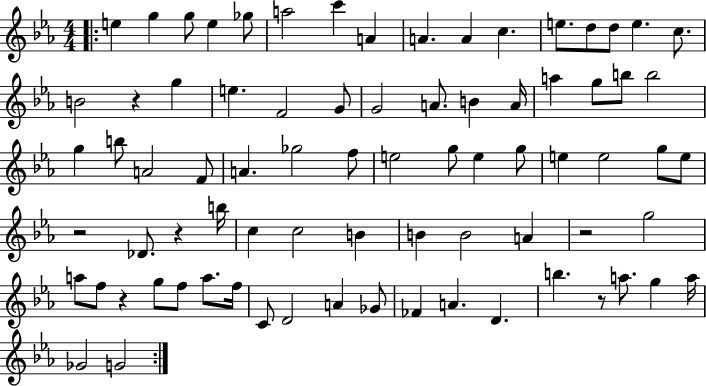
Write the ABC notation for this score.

X:1
T:
M:4/4
L:1/8
K:Eb
|: =e2 g2 g =e2 _g | =a4 c'2 =A2 | =A3 =A2 c3 | =e3/2 d d =e3 c3/2 |
=B4 z2 g2 | =e3 F4 G | G4 =A3/2 =B2 =A/2 | =a2 g =b =b4 |
g2 =b =A4 F | =A3 _g4 f | =e4 g =e2 g | =e2 =e4 g =e |
z4 _D3/2 z2 =b/2 | c2 c4 =B2 | =B2 =B4 =A2 | z4 g4 |
=a f z2 g f =a3/2 f/2 | C D4 =A2 _G | _F2 =A3 D3 | =b3 z =a3/2 g2 =a/2 |
_G4 =G4 :|